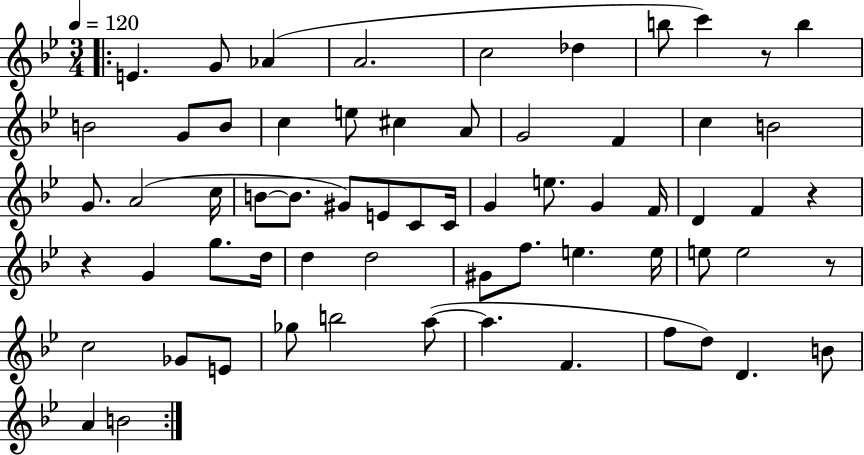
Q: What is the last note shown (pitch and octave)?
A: B4